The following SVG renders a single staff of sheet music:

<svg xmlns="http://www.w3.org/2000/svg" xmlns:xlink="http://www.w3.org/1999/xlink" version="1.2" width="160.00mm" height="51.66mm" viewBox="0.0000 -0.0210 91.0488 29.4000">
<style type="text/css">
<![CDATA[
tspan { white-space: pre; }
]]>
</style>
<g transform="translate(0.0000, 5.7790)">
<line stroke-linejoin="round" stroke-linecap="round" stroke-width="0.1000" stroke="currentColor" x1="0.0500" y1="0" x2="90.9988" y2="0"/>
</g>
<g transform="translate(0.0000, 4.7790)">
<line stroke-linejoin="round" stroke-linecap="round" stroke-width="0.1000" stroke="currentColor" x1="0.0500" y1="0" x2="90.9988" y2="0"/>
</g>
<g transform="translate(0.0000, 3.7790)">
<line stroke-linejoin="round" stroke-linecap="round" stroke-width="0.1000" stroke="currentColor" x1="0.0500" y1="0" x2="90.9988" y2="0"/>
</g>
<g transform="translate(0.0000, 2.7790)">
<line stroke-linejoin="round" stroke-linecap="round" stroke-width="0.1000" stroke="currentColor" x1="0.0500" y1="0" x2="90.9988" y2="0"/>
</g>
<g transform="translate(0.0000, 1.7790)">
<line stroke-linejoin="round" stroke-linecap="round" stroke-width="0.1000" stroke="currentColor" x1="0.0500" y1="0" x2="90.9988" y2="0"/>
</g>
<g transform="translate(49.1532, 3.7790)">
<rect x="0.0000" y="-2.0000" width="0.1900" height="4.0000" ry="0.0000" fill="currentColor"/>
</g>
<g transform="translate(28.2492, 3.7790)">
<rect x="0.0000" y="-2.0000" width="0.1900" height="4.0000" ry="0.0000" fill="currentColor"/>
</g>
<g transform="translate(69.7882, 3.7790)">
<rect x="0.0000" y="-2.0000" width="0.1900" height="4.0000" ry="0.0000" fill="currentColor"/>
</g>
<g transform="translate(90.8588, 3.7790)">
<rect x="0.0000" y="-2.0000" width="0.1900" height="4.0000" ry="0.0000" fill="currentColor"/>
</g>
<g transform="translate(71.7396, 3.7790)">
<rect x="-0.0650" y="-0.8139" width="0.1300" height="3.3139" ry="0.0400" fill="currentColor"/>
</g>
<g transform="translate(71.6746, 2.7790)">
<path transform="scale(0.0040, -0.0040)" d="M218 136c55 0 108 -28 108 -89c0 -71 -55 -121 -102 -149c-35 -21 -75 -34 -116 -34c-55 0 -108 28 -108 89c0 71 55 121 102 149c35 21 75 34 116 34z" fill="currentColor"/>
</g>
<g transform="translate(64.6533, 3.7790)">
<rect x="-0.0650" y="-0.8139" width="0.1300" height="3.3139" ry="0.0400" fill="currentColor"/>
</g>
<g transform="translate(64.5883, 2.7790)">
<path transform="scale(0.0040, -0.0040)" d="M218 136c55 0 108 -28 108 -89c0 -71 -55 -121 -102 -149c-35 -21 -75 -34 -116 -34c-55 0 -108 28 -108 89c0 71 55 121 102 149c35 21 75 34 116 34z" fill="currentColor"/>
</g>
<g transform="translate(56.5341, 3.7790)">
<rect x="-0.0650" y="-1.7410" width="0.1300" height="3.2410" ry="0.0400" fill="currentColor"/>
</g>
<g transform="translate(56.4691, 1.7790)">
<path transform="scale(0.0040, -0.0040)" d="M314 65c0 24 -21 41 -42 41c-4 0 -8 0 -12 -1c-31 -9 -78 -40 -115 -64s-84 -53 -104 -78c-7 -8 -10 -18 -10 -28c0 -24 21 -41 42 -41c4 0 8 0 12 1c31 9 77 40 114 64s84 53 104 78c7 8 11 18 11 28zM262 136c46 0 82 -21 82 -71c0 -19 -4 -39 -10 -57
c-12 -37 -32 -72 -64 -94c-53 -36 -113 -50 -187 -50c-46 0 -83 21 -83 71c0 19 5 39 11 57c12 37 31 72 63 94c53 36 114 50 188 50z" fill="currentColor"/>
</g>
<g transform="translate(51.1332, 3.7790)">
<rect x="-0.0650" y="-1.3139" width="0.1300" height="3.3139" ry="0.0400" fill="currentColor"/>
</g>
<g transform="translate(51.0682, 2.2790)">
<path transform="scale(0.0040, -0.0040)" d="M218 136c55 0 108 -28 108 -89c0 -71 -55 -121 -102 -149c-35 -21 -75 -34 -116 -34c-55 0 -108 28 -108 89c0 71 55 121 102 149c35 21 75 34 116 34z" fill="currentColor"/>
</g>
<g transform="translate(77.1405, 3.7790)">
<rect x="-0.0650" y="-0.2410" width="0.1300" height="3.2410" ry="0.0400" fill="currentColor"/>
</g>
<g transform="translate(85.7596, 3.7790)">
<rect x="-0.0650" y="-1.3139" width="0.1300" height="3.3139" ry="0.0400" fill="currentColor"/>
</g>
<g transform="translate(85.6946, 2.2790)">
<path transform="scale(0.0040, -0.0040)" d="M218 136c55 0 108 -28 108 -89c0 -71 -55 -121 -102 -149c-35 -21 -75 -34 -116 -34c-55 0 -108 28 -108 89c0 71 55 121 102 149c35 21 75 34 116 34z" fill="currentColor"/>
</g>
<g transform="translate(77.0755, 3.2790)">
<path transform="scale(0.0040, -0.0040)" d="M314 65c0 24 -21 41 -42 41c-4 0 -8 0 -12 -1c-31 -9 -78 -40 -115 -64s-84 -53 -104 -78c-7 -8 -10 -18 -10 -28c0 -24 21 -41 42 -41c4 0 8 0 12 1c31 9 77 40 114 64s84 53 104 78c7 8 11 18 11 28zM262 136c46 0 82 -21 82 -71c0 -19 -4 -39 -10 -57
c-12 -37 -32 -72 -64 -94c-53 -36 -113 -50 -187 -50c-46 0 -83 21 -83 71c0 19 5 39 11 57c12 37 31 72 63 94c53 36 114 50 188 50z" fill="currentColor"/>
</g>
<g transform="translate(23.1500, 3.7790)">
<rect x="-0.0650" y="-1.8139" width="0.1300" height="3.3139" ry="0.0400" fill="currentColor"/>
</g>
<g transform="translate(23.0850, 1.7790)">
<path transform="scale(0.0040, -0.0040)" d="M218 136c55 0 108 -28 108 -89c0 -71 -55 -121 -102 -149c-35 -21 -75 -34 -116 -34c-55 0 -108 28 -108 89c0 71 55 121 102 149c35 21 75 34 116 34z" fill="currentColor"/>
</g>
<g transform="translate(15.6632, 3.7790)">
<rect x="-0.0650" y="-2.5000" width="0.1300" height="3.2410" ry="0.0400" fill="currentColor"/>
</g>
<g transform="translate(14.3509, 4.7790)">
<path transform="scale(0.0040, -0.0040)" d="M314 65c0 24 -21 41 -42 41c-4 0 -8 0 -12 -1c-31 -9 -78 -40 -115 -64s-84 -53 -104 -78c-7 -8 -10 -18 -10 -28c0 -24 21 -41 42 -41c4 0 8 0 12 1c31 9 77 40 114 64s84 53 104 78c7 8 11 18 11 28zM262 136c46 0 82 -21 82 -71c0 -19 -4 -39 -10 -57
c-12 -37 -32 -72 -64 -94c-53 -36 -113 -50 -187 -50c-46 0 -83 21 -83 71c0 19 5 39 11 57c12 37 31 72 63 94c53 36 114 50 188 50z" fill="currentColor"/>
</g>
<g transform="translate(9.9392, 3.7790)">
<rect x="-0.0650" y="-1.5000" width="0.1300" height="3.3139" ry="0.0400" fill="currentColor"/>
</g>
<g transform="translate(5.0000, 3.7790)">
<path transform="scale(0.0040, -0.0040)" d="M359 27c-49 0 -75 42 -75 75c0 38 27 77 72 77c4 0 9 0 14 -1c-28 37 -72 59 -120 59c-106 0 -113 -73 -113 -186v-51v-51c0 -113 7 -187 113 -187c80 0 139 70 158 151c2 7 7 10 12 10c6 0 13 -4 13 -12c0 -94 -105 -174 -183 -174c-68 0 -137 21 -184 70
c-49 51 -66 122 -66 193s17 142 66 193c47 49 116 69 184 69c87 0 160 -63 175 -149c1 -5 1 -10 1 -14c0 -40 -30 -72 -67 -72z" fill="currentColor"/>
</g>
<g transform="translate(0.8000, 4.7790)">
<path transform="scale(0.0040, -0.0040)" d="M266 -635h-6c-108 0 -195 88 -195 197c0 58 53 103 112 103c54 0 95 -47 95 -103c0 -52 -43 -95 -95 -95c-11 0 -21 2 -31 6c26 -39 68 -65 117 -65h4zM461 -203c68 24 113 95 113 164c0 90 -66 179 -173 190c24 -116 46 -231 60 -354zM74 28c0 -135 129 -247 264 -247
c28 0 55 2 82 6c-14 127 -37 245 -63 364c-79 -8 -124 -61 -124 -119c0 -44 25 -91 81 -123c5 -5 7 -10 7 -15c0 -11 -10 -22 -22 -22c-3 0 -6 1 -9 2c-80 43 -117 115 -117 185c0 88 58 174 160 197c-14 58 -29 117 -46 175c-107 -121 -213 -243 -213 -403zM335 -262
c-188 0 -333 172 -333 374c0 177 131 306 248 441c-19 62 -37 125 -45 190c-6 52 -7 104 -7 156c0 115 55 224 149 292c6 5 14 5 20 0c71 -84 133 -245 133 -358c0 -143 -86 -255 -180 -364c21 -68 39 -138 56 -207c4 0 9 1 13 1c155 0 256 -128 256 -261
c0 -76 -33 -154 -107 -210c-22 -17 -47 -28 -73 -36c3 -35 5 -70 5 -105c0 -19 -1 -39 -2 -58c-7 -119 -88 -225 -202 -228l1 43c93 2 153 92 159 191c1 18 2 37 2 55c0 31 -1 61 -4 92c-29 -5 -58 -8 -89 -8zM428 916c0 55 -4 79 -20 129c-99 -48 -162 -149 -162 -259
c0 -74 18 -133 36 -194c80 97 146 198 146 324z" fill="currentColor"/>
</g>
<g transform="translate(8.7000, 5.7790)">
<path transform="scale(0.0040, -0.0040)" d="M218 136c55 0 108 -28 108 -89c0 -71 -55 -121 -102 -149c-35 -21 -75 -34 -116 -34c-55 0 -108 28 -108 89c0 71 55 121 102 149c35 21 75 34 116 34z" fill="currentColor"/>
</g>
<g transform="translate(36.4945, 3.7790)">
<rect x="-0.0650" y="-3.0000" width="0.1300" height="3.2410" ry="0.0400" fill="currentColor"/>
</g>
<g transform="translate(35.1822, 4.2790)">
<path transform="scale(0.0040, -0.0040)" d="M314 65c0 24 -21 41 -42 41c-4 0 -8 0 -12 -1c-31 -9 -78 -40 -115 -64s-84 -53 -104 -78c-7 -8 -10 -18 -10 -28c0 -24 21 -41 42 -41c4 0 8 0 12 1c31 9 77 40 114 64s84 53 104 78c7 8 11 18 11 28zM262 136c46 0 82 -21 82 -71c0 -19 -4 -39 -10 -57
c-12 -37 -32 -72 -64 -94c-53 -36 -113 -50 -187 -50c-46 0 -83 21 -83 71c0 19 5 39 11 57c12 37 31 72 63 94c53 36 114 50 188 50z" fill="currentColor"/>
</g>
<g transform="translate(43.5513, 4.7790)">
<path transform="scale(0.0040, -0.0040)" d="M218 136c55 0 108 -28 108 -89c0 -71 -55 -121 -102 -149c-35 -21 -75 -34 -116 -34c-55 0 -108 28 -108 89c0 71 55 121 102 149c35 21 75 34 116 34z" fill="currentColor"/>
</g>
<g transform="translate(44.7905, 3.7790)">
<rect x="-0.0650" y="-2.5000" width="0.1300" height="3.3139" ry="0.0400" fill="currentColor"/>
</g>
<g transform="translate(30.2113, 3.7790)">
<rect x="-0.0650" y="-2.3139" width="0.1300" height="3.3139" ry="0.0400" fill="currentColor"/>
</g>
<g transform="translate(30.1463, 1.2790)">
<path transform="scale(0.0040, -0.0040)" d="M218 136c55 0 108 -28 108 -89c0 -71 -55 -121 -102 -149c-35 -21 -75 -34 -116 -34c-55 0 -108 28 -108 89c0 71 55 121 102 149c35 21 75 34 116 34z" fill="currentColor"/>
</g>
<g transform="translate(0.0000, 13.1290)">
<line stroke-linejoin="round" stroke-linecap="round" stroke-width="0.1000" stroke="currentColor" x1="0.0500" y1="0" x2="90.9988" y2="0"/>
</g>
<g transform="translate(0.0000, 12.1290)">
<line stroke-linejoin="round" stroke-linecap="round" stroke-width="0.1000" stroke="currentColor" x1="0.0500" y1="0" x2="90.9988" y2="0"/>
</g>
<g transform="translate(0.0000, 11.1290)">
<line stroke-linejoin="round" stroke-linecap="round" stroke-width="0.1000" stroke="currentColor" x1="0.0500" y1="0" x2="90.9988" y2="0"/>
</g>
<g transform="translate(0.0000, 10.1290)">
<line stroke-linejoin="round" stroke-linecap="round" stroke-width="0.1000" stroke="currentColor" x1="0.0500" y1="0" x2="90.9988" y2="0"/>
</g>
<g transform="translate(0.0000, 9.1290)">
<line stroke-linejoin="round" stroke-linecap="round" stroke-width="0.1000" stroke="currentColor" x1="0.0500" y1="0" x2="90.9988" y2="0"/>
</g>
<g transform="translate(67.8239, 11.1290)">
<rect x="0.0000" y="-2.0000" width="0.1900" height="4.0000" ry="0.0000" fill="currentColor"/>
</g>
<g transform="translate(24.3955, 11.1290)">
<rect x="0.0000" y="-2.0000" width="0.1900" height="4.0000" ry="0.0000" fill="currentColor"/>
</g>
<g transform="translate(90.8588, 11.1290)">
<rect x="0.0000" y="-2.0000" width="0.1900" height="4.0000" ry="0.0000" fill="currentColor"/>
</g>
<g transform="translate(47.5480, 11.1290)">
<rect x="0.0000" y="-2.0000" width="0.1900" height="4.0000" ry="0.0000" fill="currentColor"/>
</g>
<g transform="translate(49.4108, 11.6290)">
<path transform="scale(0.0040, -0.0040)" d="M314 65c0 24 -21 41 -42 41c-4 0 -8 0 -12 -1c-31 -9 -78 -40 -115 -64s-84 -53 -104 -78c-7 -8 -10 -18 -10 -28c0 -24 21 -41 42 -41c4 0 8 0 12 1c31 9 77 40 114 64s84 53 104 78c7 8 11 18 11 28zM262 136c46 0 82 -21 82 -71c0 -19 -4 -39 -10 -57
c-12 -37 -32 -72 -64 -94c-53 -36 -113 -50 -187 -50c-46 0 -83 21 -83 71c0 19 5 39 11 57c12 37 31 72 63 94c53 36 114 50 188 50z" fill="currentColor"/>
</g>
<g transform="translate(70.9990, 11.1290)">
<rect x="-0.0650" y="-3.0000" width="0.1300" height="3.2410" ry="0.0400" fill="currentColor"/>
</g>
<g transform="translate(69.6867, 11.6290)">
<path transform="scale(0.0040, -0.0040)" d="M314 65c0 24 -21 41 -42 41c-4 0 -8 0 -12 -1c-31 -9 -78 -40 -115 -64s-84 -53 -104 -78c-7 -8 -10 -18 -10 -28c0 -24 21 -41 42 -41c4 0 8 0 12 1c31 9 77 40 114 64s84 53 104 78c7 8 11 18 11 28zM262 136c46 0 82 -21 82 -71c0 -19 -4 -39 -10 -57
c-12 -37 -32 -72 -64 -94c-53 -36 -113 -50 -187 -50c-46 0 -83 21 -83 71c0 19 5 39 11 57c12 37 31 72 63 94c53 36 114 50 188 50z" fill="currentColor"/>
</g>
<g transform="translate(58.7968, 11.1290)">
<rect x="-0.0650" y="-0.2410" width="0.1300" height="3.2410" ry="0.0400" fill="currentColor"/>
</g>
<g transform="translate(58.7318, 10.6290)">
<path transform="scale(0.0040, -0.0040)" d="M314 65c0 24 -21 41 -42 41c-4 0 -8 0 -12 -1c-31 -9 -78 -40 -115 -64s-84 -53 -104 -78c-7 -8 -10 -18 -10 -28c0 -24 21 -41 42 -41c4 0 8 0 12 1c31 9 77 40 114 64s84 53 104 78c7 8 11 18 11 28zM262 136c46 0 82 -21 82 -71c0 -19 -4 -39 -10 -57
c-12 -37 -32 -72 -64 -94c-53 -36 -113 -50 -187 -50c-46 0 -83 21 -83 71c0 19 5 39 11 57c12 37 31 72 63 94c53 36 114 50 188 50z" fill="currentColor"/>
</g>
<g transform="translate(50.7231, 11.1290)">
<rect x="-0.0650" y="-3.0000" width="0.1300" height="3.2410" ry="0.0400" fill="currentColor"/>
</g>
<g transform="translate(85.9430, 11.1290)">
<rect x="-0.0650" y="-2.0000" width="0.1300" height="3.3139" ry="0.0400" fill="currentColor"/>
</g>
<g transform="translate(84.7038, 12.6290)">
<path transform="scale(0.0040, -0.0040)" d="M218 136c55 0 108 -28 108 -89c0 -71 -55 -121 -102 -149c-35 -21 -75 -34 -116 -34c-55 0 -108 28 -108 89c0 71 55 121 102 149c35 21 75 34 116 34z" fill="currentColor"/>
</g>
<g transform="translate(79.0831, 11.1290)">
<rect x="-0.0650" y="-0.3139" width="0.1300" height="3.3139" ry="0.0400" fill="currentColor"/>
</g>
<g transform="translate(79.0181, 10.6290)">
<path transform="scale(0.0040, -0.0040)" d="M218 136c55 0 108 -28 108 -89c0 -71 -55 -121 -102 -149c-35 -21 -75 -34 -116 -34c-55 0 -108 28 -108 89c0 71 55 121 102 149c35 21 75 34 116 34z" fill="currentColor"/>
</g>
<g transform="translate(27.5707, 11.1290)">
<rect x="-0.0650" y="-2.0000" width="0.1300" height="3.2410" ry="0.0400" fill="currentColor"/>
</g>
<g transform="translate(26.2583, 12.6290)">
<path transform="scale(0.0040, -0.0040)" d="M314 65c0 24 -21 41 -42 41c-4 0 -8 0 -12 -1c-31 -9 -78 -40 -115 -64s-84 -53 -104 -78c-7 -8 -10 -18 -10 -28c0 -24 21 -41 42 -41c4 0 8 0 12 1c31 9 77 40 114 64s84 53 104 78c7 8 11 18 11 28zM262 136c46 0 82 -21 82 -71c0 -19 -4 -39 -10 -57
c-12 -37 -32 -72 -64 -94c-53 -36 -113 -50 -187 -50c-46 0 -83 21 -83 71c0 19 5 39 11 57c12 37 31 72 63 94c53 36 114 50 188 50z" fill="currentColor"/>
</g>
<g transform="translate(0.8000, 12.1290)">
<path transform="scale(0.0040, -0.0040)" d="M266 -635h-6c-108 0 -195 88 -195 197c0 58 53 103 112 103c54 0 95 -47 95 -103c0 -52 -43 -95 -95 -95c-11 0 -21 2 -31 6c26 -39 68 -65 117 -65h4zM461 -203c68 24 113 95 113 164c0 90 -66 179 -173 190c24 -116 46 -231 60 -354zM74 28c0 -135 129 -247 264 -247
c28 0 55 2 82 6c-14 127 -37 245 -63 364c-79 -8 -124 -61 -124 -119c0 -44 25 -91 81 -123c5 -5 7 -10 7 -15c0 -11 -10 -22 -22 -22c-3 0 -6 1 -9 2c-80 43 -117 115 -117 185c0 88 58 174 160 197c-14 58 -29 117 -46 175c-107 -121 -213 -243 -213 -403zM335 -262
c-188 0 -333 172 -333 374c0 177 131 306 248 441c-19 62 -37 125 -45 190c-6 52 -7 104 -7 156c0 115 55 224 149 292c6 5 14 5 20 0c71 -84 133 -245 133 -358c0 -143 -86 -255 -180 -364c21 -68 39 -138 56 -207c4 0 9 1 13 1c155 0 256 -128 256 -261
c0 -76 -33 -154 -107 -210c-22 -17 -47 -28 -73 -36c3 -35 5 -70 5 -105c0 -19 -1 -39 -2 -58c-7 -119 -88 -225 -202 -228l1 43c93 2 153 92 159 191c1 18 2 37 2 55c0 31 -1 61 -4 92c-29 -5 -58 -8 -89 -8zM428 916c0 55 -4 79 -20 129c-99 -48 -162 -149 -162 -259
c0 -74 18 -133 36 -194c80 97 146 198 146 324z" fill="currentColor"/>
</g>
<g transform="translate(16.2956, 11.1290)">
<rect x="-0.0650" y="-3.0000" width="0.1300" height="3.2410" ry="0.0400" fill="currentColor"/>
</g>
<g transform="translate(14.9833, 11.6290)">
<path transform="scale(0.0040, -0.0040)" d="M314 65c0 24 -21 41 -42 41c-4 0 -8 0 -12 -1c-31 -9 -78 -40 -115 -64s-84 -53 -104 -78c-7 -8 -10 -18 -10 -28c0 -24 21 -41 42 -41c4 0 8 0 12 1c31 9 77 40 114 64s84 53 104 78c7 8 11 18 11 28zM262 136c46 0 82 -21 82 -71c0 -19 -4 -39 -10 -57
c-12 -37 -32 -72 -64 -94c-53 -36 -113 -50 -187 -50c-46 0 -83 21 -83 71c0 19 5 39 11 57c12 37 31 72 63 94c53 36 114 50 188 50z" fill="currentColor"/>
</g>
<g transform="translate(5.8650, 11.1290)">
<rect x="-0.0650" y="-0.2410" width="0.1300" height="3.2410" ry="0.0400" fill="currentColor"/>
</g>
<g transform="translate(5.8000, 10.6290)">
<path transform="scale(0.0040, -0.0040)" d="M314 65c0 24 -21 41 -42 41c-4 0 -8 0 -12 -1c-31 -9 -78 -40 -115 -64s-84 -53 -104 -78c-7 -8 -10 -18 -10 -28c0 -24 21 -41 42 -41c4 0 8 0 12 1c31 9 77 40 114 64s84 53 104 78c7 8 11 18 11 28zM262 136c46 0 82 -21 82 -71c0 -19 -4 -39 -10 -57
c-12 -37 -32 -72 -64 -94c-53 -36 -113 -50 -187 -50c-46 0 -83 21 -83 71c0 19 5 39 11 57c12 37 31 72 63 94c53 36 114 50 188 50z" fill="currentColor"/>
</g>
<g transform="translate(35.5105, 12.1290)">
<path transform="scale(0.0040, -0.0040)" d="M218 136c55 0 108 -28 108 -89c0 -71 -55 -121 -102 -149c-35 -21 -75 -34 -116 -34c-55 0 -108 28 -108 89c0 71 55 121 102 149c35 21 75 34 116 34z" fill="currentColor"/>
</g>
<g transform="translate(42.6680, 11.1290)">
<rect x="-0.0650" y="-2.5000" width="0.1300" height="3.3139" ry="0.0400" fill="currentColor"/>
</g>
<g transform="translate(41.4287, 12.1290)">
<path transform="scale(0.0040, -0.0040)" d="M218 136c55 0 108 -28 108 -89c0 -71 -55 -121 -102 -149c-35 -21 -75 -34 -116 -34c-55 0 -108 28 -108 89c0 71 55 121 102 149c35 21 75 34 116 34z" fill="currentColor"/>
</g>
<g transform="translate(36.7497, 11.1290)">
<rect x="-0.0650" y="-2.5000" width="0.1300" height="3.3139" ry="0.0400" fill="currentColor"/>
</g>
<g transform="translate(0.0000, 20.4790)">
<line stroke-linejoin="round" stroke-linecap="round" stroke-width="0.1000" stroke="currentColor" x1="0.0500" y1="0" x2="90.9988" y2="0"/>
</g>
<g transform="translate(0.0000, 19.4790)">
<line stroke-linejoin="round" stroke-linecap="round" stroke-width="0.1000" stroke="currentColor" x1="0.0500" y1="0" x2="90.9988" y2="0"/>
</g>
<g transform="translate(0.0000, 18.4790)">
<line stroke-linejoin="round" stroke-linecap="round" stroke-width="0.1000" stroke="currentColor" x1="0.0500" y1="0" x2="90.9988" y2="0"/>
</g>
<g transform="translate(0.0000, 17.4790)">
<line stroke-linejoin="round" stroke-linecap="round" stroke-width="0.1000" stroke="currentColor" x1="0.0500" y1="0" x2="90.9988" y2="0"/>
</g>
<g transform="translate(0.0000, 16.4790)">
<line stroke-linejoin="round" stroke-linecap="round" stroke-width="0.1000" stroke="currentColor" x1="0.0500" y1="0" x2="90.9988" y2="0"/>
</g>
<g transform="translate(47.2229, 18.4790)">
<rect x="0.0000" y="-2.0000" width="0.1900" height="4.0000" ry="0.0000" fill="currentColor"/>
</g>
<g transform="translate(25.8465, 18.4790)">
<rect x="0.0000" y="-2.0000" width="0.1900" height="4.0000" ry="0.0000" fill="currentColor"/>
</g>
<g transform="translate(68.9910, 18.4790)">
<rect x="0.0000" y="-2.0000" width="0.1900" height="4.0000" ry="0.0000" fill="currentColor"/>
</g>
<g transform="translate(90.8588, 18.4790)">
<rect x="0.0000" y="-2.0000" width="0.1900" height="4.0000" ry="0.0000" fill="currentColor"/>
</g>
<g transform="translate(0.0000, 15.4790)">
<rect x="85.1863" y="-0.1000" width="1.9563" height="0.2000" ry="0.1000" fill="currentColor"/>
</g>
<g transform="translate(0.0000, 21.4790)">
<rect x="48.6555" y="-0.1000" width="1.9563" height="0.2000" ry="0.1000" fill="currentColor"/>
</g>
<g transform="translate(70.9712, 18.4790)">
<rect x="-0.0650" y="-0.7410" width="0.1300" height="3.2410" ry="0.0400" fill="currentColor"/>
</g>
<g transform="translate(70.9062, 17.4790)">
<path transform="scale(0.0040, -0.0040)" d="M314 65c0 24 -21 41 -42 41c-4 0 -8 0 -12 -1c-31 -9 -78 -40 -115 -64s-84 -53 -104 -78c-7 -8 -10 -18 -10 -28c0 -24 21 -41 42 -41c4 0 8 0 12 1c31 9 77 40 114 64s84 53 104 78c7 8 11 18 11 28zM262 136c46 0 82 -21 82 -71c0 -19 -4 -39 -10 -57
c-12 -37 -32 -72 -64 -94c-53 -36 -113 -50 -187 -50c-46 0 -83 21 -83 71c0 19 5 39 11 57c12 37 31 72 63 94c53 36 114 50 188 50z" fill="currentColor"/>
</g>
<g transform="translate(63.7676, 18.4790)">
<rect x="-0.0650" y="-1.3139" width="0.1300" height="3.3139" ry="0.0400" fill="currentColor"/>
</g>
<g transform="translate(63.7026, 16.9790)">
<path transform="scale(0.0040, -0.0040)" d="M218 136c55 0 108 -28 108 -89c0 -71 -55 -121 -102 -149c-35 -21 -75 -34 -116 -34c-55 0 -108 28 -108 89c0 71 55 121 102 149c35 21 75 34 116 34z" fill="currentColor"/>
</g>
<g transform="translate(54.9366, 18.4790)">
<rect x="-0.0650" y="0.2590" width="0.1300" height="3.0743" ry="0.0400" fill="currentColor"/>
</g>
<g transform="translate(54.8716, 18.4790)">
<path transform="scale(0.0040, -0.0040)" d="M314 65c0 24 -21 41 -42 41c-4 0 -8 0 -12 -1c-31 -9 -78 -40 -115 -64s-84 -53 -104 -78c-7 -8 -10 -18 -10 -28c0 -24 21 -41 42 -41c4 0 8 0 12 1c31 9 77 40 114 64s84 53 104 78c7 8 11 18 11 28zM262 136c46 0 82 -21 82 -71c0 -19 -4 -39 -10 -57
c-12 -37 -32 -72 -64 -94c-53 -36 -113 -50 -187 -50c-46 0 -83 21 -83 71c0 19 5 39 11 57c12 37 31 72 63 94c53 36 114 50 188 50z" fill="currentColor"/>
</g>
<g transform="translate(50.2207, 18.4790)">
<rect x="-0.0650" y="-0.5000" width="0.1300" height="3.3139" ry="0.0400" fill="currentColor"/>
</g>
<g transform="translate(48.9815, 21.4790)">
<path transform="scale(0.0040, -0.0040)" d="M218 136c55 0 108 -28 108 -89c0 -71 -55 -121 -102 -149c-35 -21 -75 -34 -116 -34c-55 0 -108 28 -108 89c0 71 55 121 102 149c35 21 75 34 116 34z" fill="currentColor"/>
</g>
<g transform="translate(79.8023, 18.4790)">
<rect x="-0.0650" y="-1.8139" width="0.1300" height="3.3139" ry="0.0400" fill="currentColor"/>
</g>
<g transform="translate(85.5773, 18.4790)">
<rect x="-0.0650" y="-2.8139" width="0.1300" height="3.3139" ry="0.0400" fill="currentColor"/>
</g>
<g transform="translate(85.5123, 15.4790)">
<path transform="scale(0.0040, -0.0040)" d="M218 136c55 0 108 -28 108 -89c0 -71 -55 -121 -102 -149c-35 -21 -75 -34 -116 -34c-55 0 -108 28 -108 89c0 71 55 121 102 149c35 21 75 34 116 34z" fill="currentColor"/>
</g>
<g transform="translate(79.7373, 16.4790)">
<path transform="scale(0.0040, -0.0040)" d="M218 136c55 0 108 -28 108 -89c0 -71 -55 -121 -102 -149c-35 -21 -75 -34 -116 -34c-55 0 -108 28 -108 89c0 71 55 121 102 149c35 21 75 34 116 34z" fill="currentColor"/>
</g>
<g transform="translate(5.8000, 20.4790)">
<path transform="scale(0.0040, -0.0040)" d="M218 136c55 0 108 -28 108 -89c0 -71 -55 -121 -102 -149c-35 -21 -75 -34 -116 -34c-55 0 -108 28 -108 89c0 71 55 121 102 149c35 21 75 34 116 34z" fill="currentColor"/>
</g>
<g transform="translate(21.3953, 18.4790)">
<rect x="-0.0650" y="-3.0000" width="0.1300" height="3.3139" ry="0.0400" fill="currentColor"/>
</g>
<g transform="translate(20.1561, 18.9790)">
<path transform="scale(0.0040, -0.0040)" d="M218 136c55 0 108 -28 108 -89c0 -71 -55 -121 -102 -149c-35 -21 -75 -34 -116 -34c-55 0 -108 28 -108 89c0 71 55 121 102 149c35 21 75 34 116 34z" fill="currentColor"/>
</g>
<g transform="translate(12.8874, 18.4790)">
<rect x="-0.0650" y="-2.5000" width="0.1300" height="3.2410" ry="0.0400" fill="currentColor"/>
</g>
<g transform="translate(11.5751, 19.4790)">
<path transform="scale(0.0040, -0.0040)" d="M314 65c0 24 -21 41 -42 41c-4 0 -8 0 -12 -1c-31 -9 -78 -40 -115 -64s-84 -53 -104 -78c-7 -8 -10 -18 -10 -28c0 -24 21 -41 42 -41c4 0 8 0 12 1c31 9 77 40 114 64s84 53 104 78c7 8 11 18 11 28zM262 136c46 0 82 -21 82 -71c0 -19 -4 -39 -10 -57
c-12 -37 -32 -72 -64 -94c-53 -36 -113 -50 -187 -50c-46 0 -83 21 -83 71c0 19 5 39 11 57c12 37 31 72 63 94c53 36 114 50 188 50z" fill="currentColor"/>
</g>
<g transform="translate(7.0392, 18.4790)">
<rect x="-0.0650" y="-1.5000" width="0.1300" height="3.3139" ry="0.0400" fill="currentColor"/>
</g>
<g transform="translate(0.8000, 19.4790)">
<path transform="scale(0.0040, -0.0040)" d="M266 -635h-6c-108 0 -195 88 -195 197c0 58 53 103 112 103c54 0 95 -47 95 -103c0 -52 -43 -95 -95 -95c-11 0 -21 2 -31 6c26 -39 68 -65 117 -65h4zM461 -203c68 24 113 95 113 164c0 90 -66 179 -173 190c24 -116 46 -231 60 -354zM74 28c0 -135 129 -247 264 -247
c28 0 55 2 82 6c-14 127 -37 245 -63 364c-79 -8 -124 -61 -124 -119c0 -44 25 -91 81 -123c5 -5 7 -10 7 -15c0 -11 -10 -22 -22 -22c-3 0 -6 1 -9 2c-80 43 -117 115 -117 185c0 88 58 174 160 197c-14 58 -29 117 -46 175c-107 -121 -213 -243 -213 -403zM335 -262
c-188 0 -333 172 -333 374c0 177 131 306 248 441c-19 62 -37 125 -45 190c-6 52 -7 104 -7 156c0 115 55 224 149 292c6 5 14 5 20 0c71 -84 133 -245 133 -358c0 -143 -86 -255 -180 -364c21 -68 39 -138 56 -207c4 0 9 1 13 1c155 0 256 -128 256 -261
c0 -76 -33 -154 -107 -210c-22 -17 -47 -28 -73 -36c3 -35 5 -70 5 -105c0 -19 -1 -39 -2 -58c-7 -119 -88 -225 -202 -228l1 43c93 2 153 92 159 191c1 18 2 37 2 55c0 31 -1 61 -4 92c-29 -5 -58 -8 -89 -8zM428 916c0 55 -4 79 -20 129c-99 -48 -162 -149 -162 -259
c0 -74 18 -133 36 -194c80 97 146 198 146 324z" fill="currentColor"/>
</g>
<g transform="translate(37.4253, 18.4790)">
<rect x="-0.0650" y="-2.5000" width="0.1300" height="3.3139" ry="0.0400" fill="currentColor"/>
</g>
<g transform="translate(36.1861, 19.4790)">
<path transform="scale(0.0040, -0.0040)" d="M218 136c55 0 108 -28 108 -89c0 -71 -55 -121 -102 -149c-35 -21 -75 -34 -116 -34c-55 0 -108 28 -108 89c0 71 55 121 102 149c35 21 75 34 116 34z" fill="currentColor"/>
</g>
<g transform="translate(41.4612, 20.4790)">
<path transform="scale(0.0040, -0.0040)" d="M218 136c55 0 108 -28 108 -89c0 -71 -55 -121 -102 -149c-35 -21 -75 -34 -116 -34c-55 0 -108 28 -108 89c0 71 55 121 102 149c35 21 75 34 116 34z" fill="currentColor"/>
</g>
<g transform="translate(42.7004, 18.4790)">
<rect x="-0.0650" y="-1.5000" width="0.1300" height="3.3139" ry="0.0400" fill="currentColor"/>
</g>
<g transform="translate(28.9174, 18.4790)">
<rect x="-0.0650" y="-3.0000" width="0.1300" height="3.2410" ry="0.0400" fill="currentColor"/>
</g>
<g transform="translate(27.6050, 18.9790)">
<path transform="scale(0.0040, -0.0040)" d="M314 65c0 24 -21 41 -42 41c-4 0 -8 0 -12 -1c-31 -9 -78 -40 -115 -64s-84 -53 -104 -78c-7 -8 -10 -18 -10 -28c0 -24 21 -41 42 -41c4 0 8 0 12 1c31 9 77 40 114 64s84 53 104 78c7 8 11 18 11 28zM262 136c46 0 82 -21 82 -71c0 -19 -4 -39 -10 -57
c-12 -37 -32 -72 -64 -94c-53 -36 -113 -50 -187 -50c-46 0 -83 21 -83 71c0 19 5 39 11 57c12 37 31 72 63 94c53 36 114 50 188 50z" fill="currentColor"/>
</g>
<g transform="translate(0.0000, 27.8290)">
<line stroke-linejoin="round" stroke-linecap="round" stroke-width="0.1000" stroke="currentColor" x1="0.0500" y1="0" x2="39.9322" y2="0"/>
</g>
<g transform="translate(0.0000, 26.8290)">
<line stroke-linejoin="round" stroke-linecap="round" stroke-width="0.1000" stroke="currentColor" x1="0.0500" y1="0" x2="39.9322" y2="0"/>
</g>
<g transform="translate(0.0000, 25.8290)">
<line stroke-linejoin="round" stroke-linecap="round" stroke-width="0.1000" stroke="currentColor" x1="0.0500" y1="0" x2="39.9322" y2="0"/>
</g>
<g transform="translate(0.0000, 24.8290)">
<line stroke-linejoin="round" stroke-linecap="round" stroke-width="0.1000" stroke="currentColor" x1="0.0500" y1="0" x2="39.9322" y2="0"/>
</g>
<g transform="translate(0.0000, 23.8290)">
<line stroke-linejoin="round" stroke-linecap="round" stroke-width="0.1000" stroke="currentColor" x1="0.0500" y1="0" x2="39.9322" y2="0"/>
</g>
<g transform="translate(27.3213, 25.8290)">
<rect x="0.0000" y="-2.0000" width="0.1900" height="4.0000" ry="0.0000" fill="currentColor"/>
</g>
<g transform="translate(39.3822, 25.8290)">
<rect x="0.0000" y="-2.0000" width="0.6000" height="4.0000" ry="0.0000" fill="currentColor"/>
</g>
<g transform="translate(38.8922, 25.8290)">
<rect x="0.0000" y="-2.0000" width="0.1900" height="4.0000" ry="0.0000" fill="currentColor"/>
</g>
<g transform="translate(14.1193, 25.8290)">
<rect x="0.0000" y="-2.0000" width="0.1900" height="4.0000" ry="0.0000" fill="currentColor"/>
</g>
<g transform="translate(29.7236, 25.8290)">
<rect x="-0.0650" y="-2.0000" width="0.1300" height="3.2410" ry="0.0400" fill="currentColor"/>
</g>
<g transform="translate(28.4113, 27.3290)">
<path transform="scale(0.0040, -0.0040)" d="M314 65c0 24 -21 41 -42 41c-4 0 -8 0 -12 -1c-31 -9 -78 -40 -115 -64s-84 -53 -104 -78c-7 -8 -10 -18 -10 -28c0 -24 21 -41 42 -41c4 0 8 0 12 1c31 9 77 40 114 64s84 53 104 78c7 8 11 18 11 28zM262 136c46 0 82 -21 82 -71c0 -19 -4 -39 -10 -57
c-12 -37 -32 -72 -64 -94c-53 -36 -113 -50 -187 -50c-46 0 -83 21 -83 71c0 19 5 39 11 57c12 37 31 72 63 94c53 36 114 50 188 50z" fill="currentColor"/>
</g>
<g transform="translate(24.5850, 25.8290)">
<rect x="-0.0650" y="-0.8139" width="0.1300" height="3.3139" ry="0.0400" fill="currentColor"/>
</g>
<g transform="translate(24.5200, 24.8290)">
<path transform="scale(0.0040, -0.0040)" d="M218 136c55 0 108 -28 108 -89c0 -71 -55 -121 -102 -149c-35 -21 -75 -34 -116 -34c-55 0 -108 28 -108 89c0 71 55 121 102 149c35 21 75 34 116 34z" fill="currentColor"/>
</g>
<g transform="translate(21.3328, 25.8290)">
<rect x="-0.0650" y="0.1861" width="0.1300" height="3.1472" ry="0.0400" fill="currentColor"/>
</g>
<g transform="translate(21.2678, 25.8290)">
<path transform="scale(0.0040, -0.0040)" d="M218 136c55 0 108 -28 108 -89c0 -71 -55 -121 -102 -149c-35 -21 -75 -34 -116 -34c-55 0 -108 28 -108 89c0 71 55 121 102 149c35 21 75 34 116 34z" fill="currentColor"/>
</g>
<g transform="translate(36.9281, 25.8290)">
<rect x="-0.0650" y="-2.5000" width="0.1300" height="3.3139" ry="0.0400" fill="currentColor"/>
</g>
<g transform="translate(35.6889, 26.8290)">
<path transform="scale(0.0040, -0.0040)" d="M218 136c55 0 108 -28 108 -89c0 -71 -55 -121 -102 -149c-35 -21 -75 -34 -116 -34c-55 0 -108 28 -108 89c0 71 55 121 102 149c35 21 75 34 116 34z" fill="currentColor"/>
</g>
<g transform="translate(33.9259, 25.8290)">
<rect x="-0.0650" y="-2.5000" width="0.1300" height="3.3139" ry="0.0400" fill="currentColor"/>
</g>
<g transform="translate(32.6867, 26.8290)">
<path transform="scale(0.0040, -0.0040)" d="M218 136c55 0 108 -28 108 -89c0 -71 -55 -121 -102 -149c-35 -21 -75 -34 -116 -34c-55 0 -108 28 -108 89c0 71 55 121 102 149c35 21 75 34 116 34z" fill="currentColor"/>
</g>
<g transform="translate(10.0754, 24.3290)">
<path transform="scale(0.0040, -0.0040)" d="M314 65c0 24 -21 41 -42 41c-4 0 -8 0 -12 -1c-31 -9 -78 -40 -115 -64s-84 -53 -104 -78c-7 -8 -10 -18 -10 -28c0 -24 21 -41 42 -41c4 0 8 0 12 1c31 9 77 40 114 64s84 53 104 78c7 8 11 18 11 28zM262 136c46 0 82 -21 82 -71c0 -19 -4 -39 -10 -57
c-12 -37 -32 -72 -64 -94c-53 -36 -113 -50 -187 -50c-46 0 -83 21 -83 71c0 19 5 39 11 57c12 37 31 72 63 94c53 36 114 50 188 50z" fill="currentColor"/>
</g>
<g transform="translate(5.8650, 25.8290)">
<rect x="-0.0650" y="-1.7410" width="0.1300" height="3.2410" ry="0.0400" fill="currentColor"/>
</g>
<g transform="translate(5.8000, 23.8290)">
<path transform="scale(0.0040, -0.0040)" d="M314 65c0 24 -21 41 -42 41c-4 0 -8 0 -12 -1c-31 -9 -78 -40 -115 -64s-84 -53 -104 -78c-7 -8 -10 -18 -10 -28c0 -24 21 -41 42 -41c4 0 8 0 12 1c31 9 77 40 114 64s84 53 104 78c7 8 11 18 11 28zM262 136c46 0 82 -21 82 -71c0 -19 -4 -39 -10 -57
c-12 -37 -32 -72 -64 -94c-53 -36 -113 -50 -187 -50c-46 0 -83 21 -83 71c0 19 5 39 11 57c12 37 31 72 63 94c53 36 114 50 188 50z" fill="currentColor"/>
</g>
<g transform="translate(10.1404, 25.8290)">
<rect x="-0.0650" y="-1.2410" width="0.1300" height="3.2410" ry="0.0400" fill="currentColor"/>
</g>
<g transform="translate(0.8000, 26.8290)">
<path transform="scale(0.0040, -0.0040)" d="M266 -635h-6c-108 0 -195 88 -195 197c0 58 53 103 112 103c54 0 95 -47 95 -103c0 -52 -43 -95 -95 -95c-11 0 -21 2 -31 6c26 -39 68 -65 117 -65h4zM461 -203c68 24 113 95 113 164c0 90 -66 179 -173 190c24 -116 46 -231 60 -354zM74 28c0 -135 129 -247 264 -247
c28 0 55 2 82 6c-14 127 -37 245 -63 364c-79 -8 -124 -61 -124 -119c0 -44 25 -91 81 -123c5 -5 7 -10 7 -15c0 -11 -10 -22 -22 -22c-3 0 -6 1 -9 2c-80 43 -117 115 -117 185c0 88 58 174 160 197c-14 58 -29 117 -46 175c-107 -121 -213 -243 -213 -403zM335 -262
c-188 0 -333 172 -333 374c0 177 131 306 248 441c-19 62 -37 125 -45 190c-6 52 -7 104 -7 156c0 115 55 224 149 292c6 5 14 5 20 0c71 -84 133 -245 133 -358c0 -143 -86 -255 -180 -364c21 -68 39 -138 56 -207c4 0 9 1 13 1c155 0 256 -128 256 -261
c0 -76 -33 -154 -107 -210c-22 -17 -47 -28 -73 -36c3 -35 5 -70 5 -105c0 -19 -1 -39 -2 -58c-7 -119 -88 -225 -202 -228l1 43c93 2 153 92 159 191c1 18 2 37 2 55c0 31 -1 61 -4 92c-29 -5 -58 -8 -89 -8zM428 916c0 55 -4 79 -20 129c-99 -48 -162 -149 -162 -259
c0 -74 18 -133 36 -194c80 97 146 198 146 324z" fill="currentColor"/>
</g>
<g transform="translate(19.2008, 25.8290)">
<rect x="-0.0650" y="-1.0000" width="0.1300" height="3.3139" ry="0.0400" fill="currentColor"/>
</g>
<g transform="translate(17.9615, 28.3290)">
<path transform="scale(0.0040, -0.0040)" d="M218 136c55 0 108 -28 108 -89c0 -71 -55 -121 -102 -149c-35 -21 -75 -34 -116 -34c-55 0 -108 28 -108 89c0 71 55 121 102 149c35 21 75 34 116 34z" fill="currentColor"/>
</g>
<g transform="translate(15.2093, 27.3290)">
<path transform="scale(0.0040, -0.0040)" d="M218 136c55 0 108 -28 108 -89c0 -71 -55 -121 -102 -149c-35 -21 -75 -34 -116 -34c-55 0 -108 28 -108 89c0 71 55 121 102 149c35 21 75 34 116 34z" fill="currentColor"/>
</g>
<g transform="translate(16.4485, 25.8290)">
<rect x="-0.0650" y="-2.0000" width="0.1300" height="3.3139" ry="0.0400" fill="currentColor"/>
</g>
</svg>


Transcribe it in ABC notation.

X:1
T:
M:C
L:1/8
K:C
E2 G4 f2 | g2 A4 G2 | e2 f4 d2 | d2 c4 e2 |
c4 A4 | F4 G2 G2 | A4 c4 | A4 c2 F2 |
E2 G4 A2 | A4 G2 E2 | C2 B4 e2 | d4 f2 a2 |
f4 e4 | F2 D2 B2 d2 | F4 G2 G2 |]